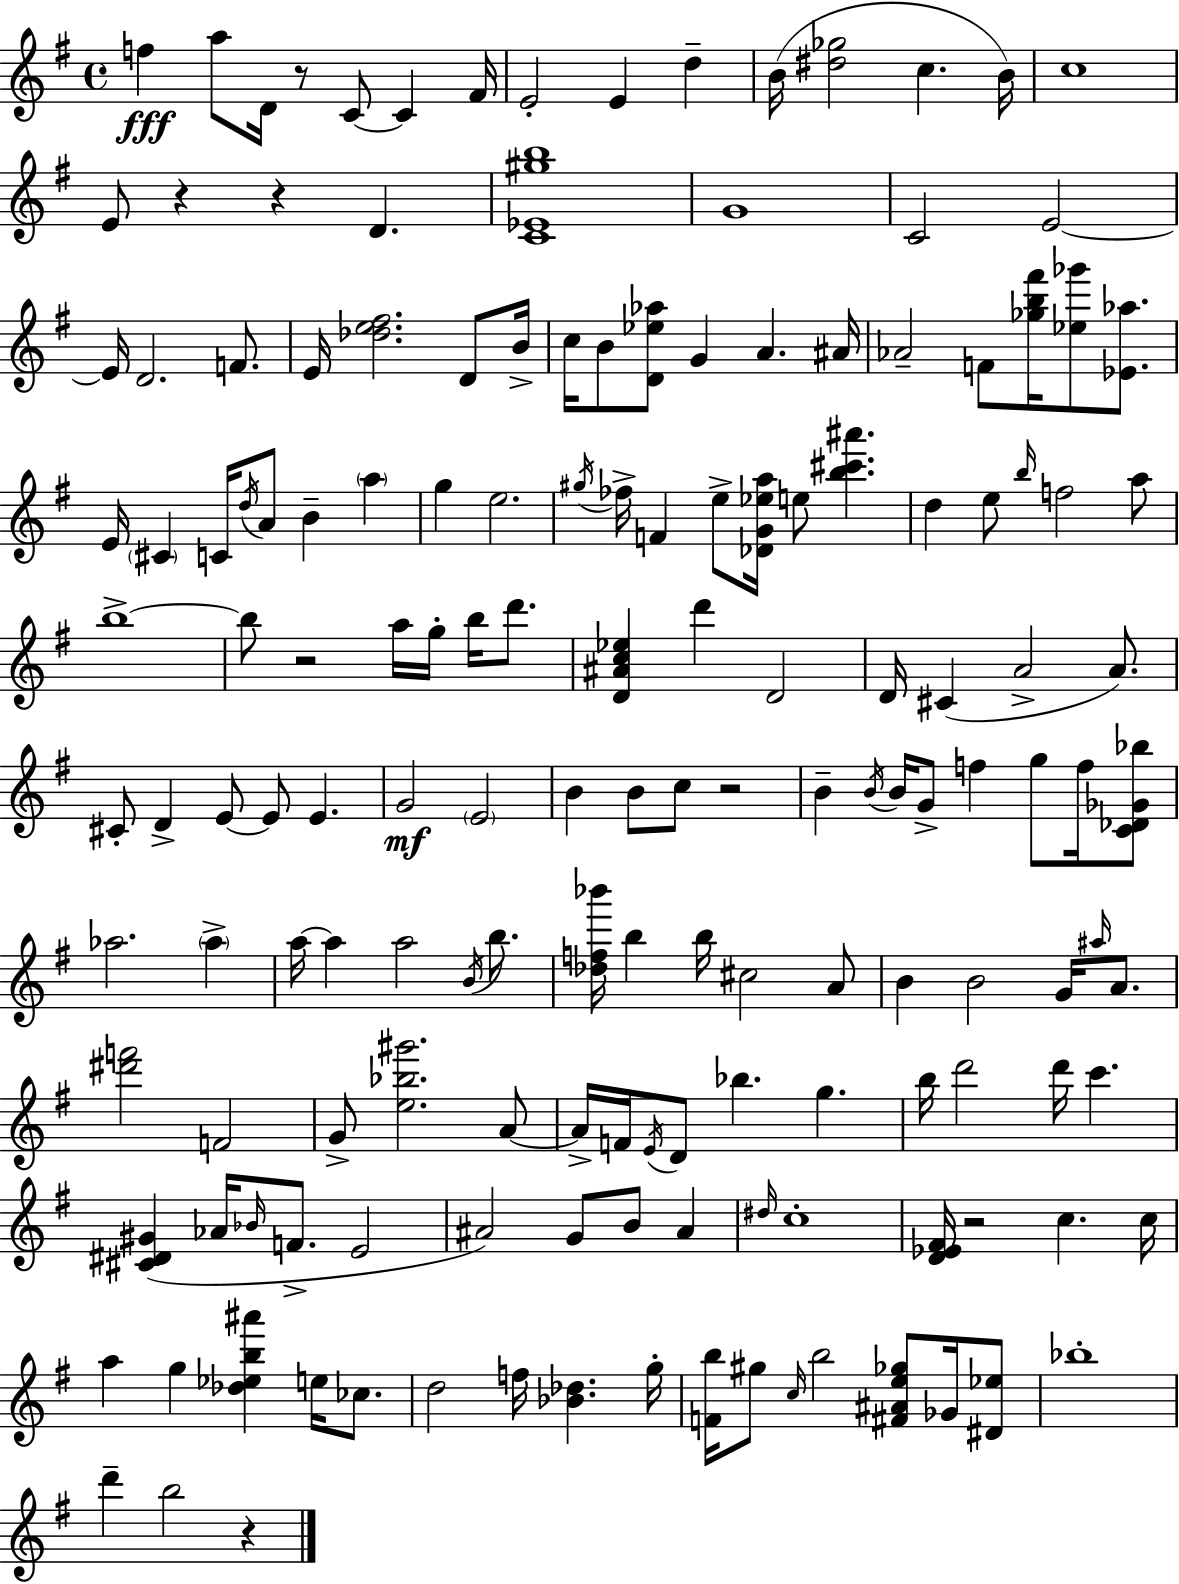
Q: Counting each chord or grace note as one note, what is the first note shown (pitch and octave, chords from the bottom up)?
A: F5